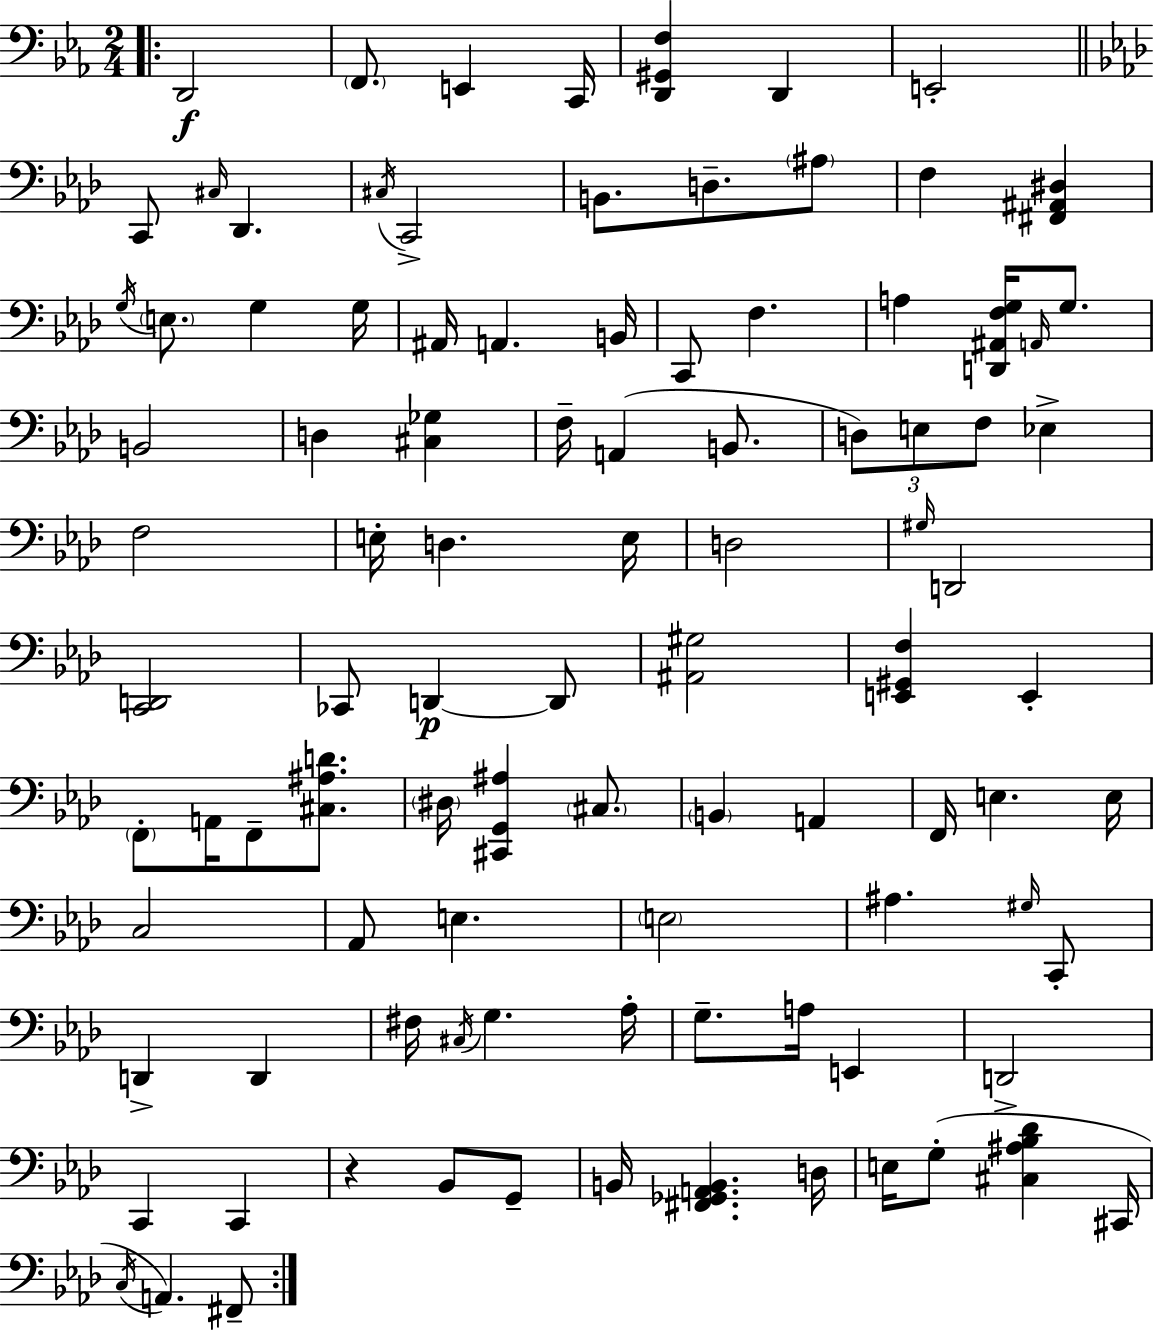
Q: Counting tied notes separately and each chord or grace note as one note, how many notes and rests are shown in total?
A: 98